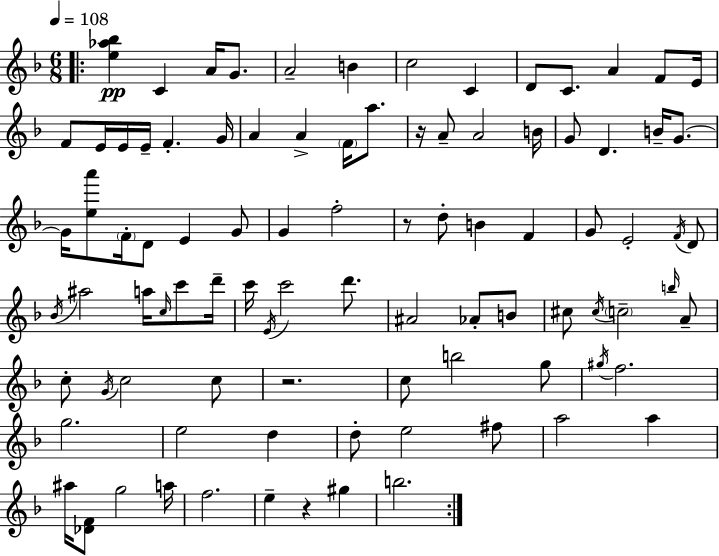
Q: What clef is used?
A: treble